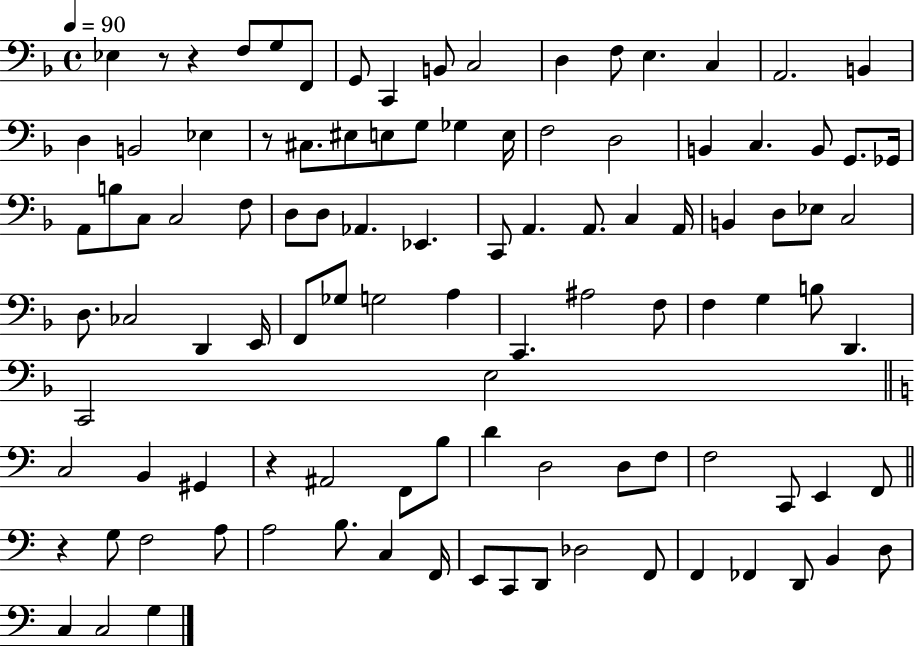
X:1
T:
M:C
L:1/8
Q:1/4=90
K:F clef=bass
_E,2 z z2 F, G, F,, | G,, C,,2 =B,, C,4 | D,2 F, E,3 C,2 | A,,6 =B,,2 |
D,2 =B,,4 _E,2 | z ^C,3/2 ^E, =E, G, _G,2 =E,/2 | F,4 D,4 | =B,,2 C,3 =B,, G,,3/2 _G,,/2 |
A,, =B, C, C,4 F, | D, D, _A,,3 _E,,3 | C,, A,,3 A,,3/2 C,2 A,,/2 | =B,,2 D, _E, C,4 |
D,3/2 _C,4 D,,2 E,,/2 | F,, _G, =G,4 A,2 | C,,3 ^A,4 F, | F,2 G,2 =B, D,,3 |
C,,4 E,4 ||
K:C clef=bass
C,4 B,,2 ^G,,2 | z2 ^A,,4 F,, B, | D2 D,4 D, F, | F,4 C,, E,,2 F,, ||
K:C clef=bass
z2 G, F,4 A, | A,4 B,3/2 C,2 F,,/2 | E,, C,, D,, _D,4 F,, | F,,2 _F,,2 D,, B,,2 D, |
C,2 C,4 G,2 |]